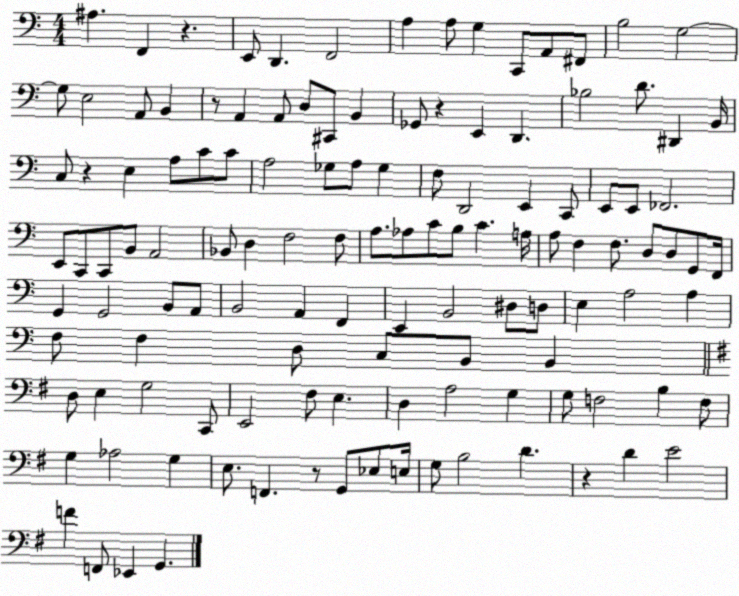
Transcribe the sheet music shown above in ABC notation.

X:1
T:
M:4/4
L:1/8
K:C clef=bass
^A,3 F,,2 z3 | E,, D,,3 F,,4 | A,2 A, G,2 C,, A,, ^F,, | B,4 G,4- |
G, E,4 A,, B,,2 | z A,,2 A,, D, ^C,, B,,2 | _G,, z2 E,,2 D,,3 | _B,4 D3/2 ^D,,2 =B,,/2 |
C, z2 E,2 A, C C | A,4 _G, A, _G,2 | F, D,,4 E,,2 C,, | E,, E,, _F,,6 |
E,, C,, C,, B,, A,,4 | _B,, D,2 F,4 F, | A,3/2 _A, C B, C3 =A,/2 | A, F,2 F,3/2 D, D, G,, F,,/2 |
G,,2 G,,4 B,, A,, | B,,4 A,,2 F,,2 | E,,2 B,,4 ^D, =D, | E,2 A,4 A,2 |
F, F,2 D, C, B,, B,,2 ||
K:G clef=bass
D, E,2 G,4 C,, | E,,4 F, E,3 | D,2 A,4 G,2 | G, =F,4 B,2 =F, |
G,2 _A,4 G,2 | E,3/2 =F,,3 z G,, _E, =E,/2 | G, B,4 D3 | z2 D2 E4 |
=F2 =F,, _E,,2 G,,3 |]